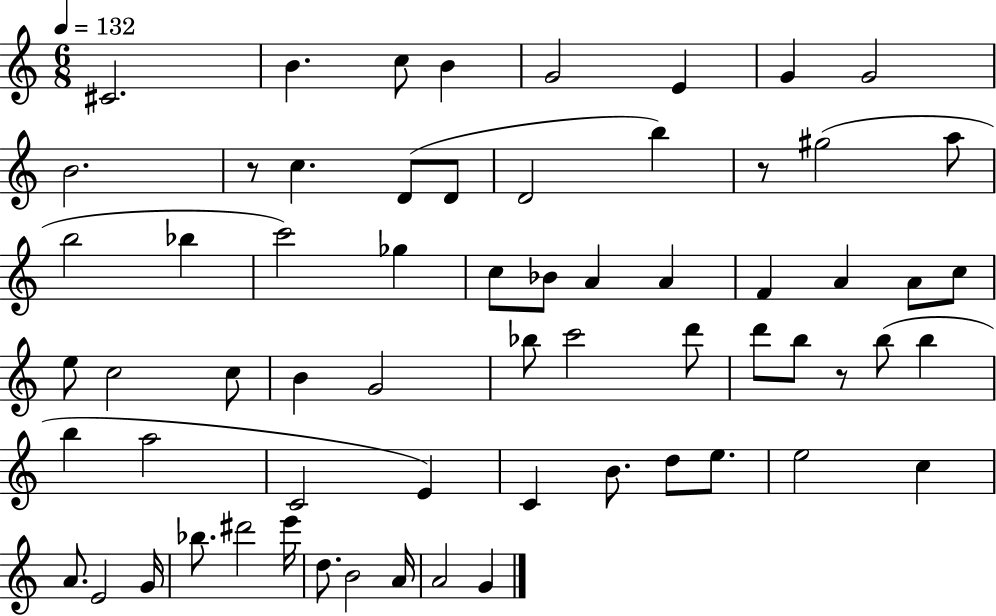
X:1
T:
M:6/8
L:1/8
Q:1/4=132
K:C
^C6 | B3 c B2 | G4 E2 | G2 G4 |
B6 | z c3 (D D | D4 b2) | z (^g4 a |
b4 _b2 | c'4) _g2 | c _B A2 A2 | F2 A2 A c |
e c4 c | B2 G4 | _b c'4 d' | d' b z (b b2 |
b2 a4 | C4 E2) | C2 B3/2 d e3/2 | e4 c2 |
A3/2 E4 G/2 | _b3/2 ^d'4 e'/2 | d3/2 B4 A/2 | A4 G2 |]